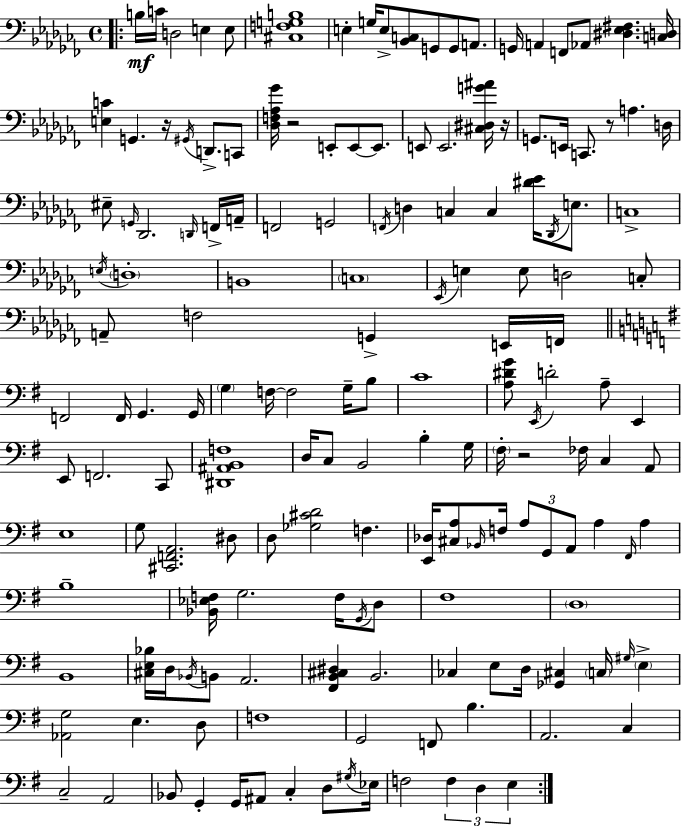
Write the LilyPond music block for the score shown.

{
  \clef bass
  \time 4/4
  \defaultTimeSignature
  \key aes \minor
  \repeat volta 2 { \bar ".|:" b16\mf c'16 d2 e4 e8 | <cis f g b>1 | e4-. g16 e8-> <bes, c>8 g,8 g,8 a,8. | g,16 a,4 f,8 aes,8 <dis ees fis>4. <c d>16 | \break <e c'>4 g,4. r16 \acciaccatura { gis,16 } d,8.-> c,8 | <des f aes ges'>16 r2 e,8-. e,8~ e,8. | e,8 e,2. <cis dis g' ais'>16 r16 | g,8. e,16 c,8. r8 a4. d16 | \break eis8-- \grace { g,16 } des,2. \grace { d,16 } f,16-> a,16-- | f,2 g,2 | \acciaccatura { f,16 } d4 c4 c4 <dis' ees'>16 \acciaccatura { des,16 } e8. | c1-> | \break \acciaccatura { e16 } \parenthesize d1-. | b,1 | \parenthesize c1 | \acciaccatura { ees,16 } e4 e8 d2 c8-. | \break a,8-- f2 g,4-> e,16 f,16 | \bar "||" \break \key g \major f,2 f,16 g,4. g,16 | \parenthesize g4 f16~ f2 g16-- b8 | c'1 | <a dis' g'>8 \acciaccatura { e,16 } d'2-. a8-- e,4 | \break e,8 f,2. c,8 | <dis, ais, b, f>1 | d16 c8 b,2 b4-. g16 | \parenthesize fis16-. r2 fes16 c4 a,8 | \break e1 | g8 <cis, f, a,>2. dis8 | d8 <ges cis' d'>2 f4. | <e, des>16 <cis a>8 \grace { bes,16 } f16 \tuplet 3/2 { a8 g,8 a,8 } a4 \grace { fis,16 } a4 | \break b1-- | <bes, ees f>16 g2. f16 \acciaccatura { g,16 } d8 | fis1 | \parenthesize d1 | \break b,1 | <cis e bes>16 d16 \acciaccatura { bes,16 } b,8 a,2. | <fis, b, cis dis>4 b,2. | ces4 e8 d16 <ges, cis>4 \parenthesize c16 \grace { gis16 } \parenthesize e4-> | \break <aes, g>2 e4. d8 | f1 | g,2 f,8 b4. | a,2. c4 | \break c2-- a,2 | bes,8 g,4-. g,16 ais,8 c4-. d8 \acciaccatura { gis16 } ees16 | f2 \tuplet 3/2 { f4 d4 e4 } | }
}